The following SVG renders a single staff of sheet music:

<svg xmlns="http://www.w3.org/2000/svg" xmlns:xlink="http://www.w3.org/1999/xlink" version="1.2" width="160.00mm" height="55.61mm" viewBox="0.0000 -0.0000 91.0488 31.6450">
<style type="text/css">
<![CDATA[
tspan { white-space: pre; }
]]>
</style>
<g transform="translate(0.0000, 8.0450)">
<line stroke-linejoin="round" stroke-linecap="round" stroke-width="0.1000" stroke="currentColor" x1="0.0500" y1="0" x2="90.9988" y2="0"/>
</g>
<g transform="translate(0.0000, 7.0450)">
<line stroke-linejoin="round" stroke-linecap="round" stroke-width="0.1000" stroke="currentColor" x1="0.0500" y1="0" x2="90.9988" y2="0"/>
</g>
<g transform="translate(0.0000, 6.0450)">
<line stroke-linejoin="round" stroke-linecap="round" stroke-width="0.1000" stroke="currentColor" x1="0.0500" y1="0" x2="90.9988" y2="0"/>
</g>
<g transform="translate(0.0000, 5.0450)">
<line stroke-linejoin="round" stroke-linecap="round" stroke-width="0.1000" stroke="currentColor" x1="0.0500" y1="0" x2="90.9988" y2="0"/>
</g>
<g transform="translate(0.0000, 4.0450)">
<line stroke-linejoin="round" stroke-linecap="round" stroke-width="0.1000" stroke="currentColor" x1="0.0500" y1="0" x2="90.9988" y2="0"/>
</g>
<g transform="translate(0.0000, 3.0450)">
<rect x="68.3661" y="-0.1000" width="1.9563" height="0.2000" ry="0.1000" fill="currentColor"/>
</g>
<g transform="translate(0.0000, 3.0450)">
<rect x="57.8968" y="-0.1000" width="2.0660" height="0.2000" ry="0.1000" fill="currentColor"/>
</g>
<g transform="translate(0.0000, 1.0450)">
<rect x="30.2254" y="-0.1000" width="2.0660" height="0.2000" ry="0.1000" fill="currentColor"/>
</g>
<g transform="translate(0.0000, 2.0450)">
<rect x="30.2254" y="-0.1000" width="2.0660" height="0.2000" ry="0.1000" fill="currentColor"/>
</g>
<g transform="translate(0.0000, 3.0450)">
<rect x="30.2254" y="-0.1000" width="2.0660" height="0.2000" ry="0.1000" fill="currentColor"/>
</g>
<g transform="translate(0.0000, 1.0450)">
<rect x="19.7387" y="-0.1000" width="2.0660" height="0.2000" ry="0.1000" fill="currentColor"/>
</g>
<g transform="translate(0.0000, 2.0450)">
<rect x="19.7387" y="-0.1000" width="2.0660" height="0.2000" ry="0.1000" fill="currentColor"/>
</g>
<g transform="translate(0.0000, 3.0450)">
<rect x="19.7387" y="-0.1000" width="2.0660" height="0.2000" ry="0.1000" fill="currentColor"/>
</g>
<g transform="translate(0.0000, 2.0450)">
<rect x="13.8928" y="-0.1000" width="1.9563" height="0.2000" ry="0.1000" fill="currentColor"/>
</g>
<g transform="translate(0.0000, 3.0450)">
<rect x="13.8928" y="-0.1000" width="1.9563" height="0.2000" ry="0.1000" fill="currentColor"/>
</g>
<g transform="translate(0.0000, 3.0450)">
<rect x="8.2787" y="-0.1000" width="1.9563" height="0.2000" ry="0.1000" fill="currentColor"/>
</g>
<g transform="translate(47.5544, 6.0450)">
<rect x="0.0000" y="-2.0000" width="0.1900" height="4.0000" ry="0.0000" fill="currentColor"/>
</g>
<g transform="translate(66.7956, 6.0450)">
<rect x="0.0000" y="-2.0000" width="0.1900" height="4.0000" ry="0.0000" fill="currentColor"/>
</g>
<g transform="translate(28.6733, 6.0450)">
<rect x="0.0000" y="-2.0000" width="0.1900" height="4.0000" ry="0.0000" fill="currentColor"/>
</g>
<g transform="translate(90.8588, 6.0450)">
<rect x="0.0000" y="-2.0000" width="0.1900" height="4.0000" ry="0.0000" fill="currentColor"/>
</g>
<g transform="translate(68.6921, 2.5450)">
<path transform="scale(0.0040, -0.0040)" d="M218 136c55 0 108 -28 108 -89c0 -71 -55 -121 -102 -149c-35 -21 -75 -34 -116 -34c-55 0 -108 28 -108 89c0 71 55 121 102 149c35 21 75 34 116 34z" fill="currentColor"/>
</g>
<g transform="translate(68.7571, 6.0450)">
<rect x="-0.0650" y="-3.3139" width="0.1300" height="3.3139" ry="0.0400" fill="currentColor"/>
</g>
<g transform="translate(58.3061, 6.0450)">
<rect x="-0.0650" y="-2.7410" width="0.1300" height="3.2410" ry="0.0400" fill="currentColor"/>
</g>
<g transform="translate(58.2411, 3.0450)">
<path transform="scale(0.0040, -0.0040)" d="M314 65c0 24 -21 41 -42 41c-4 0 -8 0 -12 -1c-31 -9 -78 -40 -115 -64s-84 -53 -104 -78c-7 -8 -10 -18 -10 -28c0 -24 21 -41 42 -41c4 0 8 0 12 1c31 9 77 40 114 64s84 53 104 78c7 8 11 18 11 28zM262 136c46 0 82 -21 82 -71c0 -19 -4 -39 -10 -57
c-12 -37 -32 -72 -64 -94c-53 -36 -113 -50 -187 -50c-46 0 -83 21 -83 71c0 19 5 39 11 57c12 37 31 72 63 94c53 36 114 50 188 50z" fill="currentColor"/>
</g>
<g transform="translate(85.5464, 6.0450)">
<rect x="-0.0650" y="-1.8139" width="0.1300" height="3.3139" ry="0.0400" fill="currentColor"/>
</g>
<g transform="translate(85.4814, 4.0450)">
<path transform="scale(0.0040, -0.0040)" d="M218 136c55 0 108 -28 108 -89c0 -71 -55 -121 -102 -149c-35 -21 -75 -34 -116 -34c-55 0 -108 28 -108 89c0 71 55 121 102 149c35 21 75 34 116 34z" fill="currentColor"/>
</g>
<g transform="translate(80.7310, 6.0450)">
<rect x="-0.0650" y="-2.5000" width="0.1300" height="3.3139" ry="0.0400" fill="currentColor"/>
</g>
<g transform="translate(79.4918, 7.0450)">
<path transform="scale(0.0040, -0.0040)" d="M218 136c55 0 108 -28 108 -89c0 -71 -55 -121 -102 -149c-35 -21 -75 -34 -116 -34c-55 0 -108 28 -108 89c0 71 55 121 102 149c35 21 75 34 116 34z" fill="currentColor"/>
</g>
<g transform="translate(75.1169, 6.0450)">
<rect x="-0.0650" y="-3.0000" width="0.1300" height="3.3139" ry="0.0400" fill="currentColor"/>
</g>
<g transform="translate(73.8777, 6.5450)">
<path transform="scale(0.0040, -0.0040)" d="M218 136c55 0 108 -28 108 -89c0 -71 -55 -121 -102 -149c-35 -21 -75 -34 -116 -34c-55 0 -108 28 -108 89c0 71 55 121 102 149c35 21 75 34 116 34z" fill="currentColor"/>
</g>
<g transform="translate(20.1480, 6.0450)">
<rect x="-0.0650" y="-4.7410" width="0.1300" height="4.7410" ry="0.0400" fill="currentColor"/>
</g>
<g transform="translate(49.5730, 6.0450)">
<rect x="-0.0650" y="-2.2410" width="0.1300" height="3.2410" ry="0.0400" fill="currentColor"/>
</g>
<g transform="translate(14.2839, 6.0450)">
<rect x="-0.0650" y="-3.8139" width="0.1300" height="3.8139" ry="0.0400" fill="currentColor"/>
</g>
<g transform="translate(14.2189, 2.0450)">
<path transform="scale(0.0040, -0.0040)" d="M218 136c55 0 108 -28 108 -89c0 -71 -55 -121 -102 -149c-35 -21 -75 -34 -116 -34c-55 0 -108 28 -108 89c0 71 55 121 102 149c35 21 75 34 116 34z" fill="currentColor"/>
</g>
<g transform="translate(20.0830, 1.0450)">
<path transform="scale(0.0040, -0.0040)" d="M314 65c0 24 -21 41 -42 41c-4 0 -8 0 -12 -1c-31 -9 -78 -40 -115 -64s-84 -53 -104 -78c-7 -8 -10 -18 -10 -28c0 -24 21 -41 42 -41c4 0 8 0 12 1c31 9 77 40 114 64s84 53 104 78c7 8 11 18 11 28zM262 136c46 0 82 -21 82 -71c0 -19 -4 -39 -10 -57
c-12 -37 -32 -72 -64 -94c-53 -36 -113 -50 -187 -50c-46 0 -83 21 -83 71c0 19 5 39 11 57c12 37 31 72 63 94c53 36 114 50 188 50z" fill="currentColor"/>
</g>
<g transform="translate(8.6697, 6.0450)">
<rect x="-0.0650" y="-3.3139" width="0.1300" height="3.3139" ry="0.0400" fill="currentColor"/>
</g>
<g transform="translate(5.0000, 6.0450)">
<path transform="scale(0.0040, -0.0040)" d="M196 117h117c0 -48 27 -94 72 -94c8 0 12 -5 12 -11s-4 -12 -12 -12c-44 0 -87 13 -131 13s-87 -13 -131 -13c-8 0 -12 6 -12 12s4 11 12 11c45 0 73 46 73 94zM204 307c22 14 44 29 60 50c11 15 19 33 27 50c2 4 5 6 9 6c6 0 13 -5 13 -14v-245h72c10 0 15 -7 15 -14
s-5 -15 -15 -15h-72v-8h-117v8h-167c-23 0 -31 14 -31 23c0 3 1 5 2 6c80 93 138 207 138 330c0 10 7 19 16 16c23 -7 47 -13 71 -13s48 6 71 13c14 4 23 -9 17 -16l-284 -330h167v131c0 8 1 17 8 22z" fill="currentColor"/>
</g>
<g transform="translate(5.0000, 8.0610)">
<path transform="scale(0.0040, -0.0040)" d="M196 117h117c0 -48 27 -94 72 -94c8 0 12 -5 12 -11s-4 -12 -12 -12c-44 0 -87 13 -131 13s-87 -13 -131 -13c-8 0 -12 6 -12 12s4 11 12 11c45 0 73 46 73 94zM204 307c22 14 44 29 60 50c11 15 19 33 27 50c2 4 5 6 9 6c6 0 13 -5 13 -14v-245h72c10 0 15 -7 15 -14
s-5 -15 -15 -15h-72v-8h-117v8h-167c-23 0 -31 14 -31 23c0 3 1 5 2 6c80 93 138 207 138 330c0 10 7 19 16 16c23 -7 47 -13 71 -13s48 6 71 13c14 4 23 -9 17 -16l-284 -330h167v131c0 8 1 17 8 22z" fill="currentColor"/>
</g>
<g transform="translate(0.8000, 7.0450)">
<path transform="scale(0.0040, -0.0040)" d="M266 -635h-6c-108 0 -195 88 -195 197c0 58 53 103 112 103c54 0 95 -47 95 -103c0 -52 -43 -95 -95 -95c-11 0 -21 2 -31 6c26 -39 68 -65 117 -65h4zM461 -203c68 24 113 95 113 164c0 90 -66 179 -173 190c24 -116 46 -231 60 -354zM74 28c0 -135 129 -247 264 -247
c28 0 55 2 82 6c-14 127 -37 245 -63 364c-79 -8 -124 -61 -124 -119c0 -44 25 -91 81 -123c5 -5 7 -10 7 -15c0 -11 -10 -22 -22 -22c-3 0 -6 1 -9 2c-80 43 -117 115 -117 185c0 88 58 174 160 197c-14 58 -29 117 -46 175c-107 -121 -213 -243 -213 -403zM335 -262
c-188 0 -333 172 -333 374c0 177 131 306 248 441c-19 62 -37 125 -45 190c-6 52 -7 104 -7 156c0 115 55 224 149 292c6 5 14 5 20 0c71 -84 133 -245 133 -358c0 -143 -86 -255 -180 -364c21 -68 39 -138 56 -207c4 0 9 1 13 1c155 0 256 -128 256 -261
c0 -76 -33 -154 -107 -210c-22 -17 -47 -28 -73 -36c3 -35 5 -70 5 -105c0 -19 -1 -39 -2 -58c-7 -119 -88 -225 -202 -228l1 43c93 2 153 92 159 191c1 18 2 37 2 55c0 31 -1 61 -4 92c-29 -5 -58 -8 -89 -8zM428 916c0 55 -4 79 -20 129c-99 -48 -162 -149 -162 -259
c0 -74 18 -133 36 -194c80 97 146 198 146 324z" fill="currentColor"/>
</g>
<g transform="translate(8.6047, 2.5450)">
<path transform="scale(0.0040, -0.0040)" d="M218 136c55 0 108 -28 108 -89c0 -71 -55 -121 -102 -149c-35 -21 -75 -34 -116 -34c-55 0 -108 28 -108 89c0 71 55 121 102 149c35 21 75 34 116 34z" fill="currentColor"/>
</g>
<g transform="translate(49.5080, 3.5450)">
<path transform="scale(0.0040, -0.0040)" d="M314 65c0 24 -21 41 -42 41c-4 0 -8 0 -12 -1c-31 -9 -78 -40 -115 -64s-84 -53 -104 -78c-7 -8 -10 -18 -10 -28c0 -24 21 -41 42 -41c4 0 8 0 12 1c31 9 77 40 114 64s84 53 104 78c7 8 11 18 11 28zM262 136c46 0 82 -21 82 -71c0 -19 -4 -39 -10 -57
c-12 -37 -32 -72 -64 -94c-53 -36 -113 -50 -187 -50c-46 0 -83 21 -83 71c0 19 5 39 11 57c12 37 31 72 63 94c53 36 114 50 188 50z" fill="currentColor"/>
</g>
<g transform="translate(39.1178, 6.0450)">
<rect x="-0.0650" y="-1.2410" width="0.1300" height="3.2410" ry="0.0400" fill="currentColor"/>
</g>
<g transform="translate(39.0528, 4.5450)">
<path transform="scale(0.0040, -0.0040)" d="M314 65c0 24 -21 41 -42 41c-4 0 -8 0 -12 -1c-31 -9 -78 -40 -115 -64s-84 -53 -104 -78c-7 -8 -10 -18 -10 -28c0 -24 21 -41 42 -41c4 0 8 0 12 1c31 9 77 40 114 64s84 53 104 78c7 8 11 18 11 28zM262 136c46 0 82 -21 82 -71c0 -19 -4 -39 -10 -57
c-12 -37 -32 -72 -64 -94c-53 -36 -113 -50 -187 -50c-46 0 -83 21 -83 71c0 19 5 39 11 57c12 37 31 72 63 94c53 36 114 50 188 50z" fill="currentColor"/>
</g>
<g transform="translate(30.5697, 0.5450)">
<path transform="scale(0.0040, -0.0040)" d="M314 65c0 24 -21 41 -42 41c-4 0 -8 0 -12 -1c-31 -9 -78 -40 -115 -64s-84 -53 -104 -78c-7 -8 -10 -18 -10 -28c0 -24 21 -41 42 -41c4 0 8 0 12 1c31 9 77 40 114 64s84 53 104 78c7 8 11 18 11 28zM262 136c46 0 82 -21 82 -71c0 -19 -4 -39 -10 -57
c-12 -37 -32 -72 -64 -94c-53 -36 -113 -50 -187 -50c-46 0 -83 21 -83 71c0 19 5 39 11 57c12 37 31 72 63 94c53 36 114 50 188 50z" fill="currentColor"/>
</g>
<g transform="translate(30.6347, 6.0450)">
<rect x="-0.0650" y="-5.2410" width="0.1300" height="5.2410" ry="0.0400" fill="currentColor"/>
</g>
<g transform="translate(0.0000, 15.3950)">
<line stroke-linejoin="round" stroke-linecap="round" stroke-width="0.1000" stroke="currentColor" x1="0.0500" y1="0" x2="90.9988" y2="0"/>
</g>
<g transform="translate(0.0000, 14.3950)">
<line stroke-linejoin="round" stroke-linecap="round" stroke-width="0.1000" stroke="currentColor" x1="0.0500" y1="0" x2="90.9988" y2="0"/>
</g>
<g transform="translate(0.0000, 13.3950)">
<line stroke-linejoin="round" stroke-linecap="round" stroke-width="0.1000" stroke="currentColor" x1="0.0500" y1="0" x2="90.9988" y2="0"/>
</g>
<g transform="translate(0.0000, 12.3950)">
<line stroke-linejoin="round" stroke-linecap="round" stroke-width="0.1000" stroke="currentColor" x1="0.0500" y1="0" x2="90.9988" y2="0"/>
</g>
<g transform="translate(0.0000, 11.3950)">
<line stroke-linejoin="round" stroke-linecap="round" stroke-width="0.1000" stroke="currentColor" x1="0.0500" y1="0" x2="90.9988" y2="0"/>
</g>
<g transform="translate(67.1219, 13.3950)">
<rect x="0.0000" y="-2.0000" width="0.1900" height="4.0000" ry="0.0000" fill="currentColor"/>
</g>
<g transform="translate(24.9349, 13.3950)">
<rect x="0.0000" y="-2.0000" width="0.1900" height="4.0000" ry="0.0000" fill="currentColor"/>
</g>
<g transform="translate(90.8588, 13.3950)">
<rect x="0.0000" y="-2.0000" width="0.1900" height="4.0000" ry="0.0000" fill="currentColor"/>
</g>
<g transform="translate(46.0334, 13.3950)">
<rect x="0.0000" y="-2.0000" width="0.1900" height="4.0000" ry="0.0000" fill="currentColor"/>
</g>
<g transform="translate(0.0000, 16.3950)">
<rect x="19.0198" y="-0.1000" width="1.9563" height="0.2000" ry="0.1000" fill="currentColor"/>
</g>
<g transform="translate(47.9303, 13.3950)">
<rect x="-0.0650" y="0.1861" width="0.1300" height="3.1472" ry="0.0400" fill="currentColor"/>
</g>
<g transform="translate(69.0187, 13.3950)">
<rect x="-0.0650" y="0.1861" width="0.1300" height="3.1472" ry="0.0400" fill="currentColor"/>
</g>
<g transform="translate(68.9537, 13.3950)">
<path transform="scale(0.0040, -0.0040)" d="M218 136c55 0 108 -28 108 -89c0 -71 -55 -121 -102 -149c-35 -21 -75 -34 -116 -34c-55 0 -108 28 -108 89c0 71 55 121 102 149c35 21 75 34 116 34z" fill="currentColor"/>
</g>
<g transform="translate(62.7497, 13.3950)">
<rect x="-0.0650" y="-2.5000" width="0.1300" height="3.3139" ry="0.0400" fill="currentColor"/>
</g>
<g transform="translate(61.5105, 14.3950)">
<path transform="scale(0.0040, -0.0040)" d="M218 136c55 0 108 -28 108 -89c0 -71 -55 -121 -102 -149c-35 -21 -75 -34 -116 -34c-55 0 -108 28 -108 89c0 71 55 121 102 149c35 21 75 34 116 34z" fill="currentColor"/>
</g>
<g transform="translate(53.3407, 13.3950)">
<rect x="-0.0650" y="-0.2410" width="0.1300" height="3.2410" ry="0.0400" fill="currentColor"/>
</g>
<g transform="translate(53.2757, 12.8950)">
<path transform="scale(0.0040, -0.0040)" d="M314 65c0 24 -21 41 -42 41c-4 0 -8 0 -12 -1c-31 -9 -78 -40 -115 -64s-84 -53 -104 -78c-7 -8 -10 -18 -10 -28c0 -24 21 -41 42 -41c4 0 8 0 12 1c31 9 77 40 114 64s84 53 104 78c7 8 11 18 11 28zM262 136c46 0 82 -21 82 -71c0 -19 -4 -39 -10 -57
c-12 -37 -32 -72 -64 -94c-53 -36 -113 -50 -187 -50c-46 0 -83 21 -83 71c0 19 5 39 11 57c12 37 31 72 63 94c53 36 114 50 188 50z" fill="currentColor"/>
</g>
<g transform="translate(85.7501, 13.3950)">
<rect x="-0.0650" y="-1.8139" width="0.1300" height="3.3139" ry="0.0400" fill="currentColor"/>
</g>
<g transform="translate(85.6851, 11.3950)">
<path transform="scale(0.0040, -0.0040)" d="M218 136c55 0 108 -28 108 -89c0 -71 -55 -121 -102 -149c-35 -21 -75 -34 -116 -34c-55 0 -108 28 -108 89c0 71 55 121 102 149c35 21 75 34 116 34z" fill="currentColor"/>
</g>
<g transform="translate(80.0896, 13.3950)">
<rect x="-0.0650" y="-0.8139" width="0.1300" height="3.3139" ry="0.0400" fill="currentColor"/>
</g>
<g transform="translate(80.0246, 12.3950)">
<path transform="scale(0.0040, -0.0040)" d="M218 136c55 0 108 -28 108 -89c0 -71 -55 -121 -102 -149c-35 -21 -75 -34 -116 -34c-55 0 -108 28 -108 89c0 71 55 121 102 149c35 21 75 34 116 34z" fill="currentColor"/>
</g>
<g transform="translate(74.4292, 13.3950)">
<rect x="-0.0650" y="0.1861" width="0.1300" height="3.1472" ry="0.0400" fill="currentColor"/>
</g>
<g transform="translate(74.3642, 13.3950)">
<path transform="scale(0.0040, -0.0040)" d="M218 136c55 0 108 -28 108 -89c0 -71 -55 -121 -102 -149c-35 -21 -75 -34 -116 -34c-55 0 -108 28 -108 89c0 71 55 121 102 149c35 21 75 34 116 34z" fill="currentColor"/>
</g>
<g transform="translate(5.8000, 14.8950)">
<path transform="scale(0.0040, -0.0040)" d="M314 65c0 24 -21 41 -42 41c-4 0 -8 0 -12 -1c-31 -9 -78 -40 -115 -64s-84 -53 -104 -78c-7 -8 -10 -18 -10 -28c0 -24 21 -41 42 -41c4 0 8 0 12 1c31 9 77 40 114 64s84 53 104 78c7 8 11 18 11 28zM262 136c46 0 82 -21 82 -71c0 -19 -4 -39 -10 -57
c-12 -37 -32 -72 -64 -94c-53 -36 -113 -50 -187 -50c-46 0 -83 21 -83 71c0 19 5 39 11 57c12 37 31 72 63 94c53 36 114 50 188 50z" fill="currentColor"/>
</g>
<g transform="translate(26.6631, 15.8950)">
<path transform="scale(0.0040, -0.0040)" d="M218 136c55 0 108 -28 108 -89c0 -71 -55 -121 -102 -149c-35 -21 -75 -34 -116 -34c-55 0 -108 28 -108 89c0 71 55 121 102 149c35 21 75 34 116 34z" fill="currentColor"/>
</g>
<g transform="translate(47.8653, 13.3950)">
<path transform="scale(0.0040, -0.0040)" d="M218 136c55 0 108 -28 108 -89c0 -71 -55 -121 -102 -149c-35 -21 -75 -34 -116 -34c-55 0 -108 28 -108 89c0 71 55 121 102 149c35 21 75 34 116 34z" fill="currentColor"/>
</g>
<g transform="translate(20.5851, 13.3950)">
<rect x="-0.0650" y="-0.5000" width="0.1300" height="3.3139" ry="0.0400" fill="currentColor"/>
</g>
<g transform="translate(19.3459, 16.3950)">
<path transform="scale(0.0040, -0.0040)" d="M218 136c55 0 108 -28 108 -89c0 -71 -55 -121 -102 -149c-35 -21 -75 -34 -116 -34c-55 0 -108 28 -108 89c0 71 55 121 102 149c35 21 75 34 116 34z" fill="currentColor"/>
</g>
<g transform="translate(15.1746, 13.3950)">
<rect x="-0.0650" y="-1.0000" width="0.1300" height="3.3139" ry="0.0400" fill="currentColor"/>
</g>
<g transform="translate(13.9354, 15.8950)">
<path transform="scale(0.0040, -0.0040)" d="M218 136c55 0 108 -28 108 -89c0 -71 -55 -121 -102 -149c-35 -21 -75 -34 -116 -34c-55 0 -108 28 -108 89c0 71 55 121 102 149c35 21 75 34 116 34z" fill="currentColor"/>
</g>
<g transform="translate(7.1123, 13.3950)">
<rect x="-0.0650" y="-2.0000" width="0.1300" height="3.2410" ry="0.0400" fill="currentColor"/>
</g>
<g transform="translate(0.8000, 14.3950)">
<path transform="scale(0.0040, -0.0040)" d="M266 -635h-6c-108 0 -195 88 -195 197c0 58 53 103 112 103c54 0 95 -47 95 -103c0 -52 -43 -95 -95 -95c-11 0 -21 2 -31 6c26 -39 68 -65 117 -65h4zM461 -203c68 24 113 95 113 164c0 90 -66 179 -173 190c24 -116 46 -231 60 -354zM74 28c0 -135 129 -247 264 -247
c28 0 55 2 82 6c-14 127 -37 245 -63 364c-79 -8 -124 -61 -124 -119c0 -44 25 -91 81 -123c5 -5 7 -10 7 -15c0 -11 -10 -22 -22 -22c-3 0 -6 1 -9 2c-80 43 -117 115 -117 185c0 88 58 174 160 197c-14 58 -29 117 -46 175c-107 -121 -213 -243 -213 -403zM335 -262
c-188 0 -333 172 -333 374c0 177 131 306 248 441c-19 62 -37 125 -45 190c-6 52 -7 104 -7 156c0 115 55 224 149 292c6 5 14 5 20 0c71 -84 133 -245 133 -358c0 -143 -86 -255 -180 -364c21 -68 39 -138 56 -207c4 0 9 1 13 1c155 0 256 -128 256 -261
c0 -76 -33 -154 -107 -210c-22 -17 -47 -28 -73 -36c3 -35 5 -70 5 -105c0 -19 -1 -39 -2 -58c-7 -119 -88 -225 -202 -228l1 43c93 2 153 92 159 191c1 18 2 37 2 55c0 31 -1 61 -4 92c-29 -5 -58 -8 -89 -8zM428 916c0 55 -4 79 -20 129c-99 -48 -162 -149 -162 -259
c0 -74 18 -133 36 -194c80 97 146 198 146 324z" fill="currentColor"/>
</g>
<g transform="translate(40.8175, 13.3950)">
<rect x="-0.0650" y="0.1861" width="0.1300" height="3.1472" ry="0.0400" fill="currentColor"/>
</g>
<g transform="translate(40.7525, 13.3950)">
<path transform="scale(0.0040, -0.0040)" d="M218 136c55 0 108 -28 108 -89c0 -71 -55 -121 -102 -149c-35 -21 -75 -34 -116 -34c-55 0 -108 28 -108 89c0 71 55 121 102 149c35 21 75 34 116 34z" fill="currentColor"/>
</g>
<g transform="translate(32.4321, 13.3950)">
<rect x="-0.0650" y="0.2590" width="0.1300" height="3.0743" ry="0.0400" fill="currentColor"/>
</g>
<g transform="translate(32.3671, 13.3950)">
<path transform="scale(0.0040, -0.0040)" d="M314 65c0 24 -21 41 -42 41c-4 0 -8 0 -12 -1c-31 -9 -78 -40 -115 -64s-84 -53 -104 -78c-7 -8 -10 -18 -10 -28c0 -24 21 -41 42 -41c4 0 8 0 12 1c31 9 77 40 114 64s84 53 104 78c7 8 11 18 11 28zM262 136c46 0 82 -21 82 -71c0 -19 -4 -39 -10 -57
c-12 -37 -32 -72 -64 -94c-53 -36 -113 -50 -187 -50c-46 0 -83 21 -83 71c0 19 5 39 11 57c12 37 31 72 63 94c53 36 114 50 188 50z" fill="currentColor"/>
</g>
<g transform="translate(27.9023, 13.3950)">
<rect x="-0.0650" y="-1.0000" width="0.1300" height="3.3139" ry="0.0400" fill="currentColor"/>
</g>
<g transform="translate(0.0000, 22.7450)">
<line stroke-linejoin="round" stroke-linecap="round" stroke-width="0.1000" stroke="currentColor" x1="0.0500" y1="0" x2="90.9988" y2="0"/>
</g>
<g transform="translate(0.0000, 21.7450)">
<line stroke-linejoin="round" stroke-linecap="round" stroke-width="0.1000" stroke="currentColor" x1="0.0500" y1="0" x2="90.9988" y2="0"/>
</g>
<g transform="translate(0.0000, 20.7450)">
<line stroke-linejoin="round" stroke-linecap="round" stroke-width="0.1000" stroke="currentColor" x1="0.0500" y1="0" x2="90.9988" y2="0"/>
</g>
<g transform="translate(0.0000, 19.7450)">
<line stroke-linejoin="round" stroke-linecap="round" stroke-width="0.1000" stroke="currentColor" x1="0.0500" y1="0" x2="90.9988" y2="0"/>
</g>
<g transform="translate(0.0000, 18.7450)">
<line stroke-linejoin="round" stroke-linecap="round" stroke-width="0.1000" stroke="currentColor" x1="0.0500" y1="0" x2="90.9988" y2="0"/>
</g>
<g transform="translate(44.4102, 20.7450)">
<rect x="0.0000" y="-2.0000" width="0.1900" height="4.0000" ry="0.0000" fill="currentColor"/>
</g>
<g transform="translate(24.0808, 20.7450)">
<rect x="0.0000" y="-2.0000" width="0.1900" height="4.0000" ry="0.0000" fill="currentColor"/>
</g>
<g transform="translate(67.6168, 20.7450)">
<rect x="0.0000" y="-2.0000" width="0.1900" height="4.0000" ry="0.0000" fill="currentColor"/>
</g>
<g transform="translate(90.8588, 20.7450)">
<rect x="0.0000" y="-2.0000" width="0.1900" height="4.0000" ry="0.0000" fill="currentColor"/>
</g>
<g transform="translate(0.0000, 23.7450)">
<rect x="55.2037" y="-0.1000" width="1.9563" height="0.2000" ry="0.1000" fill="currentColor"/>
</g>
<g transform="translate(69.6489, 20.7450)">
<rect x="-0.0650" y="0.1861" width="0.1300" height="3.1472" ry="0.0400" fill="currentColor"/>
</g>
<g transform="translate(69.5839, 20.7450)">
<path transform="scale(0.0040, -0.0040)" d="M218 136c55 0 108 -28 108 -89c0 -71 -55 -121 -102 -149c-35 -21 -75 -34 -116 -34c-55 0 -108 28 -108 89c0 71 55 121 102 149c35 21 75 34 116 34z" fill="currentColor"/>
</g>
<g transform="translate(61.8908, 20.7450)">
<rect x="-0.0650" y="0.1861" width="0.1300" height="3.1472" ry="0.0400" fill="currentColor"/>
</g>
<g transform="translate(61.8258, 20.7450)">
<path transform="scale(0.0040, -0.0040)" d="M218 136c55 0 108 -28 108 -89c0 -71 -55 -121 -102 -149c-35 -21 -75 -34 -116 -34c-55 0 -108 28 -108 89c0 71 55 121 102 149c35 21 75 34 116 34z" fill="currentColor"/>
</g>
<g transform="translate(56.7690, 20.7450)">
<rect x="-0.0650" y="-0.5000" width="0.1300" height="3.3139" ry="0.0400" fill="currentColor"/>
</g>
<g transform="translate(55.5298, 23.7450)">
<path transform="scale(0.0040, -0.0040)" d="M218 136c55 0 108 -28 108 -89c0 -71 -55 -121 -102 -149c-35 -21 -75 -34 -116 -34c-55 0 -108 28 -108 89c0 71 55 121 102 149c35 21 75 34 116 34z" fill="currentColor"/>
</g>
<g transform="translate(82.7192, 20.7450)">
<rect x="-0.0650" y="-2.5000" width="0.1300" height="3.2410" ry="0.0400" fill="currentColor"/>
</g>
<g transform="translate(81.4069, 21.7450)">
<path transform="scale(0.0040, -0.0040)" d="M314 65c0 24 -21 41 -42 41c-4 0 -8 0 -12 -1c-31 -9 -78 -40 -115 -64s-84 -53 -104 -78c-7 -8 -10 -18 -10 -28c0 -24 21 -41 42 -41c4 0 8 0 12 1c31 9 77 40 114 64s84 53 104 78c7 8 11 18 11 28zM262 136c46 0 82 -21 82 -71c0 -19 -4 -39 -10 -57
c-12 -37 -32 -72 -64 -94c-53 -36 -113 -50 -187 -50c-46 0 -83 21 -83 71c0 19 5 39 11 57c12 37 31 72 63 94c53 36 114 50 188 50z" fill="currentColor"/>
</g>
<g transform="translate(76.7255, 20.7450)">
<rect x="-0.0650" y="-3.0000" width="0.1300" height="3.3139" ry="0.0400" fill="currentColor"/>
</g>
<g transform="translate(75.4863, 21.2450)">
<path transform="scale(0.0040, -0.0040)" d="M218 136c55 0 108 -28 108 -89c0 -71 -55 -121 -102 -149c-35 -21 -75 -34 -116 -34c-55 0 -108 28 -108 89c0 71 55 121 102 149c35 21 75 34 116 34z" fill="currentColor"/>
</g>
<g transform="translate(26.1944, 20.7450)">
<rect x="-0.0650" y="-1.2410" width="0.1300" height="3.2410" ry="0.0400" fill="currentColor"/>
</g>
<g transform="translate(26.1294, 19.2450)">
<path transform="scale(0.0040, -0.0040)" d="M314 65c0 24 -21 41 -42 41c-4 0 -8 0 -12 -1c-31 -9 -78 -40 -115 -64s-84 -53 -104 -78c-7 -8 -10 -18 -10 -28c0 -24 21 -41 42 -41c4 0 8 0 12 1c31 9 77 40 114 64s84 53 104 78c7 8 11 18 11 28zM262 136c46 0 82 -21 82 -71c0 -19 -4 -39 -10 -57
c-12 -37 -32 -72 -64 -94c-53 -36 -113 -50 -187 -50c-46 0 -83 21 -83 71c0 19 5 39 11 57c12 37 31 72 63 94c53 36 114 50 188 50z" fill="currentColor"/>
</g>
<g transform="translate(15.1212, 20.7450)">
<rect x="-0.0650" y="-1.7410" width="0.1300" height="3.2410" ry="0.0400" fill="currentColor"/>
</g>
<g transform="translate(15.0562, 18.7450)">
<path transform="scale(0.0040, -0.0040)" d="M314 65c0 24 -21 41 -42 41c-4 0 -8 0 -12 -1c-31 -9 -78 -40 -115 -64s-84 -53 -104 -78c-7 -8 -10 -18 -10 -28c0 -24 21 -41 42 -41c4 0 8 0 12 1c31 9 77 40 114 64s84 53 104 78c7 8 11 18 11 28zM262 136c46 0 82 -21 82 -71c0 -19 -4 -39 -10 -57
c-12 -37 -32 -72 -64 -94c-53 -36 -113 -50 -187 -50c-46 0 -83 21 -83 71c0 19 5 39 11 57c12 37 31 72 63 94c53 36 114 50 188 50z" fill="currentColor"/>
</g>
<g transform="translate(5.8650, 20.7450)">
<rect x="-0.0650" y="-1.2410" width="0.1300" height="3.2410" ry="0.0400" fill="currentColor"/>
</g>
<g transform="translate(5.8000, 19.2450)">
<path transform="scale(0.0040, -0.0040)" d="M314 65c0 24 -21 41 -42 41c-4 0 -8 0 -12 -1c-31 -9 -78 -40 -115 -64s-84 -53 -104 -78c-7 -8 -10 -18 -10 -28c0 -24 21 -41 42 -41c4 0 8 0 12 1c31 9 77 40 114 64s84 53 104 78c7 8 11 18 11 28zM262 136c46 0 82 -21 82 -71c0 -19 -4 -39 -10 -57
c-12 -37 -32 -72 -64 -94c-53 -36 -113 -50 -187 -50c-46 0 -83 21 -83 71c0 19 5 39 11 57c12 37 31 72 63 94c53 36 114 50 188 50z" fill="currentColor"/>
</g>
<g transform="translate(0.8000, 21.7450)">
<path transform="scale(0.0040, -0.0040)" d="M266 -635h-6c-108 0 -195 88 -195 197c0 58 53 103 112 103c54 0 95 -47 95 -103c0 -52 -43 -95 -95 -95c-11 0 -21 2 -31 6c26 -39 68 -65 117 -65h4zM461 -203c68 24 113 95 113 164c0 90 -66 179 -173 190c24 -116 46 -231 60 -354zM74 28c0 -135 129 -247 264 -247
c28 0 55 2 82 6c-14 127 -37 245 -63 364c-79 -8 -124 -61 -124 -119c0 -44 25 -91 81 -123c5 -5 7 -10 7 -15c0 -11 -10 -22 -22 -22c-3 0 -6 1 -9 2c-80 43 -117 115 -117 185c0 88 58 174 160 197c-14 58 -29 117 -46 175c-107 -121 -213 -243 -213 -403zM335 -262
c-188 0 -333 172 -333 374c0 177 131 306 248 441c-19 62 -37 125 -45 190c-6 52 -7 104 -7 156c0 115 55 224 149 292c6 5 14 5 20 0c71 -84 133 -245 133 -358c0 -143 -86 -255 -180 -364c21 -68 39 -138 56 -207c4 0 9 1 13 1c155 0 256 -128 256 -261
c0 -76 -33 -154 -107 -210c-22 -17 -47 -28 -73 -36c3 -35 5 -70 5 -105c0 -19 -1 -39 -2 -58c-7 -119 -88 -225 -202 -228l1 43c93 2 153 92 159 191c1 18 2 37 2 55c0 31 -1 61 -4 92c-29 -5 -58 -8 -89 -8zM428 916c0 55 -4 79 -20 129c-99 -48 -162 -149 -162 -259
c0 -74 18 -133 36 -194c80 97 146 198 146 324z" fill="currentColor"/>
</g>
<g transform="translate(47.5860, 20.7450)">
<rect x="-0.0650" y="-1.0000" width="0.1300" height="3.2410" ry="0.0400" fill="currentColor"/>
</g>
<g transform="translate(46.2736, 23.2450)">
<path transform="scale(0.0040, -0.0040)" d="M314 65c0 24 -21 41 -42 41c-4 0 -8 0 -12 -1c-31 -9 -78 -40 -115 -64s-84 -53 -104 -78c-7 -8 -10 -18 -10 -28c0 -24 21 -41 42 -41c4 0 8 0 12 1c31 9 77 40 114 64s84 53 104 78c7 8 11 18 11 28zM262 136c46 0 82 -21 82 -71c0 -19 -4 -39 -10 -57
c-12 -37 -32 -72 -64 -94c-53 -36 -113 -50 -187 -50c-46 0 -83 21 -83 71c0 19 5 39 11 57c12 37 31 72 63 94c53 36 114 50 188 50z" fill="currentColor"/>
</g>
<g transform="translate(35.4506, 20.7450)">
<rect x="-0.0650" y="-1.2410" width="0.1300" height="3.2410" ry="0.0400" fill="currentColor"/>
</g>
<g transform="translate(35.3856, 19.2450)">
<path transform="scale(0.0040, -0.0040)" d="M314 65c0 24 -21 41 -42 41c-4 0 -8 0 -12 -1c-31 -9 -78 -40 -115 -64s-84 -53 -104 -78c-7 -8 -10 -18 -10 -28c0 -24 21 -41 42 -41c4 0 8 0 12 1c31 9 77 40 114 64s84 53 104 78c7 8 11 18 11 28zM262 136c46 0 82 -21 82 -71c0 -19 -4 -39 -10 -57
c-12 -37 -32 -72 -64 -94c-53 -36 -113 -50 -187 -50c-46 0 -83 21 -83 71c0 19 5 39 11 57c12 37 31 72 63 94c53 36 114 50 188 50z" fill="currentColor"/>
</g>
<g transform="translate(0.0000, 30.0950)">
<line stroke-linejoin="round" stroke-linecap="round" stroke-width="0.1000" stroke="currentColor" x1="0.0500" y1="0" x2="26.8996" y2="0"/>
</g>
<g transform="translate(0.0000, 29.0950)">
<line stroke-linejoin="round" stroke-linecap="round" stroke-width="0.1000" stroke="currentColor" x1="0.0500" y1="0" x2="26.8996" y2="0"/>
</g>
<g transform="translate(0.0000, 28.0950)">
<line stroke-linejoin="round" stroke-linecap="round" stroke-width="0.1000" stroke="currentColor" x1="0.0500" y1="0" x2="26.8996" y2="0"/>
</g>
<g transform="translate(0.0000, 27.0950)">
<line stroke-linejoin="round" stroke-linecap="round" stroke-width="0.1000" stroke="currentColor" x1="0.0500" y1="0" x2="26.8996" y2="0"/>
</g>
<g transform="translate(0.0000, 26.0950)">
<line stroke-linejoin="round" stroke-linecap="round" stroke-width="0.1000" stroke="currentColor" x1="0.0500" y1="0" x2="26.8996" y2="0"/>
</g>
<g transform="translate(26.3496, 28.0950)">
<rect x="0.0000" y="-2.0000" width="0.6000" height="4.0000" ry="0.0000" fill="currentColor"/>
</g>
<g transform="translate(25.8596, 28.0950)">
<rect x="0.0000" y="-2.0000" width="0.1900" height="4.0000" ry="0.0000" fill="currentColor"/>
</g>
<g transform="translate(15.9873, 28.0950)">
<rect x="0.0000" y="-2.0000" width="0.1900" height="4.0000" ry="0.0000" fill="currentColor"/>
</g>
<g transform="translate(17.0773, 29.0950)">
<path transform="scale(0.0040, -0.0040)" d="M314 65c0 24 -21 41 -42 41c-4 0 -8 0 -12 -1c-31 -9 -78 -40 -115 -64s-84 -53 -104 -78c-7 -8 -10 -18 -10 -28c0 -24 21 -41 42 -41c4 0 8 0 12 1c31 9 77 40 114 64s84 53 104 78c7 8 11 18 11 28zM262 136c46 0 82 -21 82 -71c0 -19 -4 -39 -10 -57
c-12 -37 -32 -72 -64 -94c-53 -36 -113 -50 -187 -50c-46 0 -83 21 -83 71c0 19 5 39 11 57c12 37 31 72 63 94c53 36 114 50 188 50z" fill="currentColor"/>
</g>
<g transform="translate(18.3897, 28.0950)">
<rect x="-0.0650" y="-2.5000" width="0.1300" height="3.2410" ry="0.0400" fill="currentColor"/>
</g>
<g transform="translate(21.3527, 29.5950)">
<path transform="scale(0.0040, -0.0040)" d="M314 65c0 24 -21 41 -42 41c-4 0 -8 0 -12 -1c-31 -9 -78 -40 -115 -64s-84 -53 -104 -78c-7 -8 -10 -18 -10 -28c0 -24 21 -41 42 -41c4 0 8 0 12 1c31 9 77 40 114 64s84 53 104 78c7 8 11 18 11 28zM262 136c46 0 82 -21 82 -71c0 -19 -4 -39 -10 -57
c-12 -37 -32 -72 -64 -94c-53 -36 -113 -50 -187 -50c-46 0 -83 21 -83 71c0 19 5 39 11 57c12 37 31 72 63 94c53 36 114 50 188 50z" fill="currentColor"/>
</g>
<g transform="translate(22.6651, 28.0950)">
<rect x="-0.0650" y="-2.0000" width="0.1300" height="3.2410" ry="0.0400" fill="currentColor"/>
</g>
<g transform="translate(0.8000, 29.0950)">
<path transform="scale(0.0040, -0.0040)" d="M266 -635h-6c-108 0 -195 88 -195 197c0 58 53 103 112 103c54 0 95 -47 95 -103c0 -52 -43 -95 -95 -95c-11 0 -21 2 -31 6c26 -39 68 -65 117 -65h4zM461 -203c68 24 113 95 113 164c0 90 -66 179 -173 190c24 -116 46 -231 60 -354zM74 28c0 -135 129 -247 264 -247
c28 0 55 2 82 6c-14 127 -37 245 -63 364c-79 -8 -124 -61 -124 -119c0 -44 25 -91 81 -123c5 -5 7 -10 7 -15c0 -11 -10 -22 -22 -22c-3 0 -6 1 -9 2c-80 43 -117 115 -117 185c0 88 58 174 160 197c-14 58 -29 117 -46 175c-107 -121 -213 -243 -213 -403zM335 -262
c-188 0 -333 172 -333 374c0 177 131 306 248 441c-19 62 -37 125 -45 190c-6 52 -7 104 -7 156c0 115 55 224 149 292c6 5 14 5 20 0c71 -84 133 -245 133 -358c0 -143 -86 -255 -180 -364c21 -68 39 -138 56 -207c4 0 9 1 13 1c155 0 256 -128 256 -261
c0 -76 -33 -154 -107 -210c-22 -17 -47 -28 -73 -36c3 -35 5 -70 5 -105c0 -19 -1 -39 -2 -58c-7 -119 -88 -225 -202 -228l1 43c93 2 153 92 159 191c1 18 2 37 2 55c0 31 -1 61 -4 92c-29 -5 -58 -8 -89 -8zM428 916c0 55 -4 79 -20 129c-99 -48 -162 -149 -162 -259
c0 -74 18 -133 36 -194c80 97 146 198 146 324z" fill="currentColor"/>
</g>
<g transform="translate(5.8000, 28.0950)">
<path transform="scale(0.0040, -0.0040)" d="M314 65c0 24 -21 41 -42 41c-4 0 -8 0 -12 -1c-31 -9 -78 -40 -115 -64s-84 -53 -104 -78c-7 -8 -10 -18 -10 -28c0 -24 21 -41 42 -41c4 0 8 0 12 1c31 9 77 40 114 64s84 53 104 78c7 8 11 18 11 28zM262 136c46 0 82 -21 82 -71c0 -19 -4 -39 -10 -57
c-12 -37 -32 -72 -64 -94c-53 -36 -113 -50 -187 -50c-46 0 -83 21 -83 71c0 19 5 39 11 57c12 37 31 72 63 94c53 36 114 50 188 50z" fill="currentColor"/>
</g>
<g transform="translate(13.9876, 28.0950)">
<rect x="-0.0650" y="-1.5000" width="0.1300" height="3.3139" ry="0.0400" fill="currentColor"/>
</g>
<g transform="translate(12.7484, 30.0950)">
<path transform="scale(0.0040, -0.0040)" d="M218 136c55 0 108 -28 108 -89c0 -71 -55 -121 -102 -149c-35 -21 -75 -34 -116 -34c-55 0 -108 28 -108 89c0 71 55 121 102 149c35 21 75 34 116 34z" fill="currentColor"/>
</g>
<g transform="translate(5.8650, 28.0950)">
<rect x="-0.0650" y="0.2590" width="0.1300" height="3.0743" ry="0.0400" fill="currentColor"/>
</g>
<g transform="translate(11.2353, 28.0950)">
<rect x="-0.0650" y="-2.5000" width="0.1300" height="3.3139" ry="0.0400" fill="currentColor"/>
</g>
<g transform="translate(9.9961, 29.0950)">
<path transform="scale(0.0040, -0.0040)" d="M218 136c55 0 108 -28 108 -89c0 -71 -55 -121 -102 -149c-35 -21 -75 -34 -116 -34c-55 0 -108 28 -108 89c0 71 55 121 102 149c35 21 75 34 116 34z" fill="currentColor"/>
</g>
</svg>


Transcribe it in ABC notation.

X:1
T:
M:4/4
L:1/8
K:C
b2 c'2 e'4 | f'4 e4 | g4 a4 | b2 A2 G2 f2 |
F4 D2 C2 | D2 B4 B2 | B2 c4 G2 | B2 B2 d2 f2 |
e4 f4 | e4 e4 | D4 C2 B2 | B2 A2 G4 |
B4 G2 E2 | G4 F4 |]